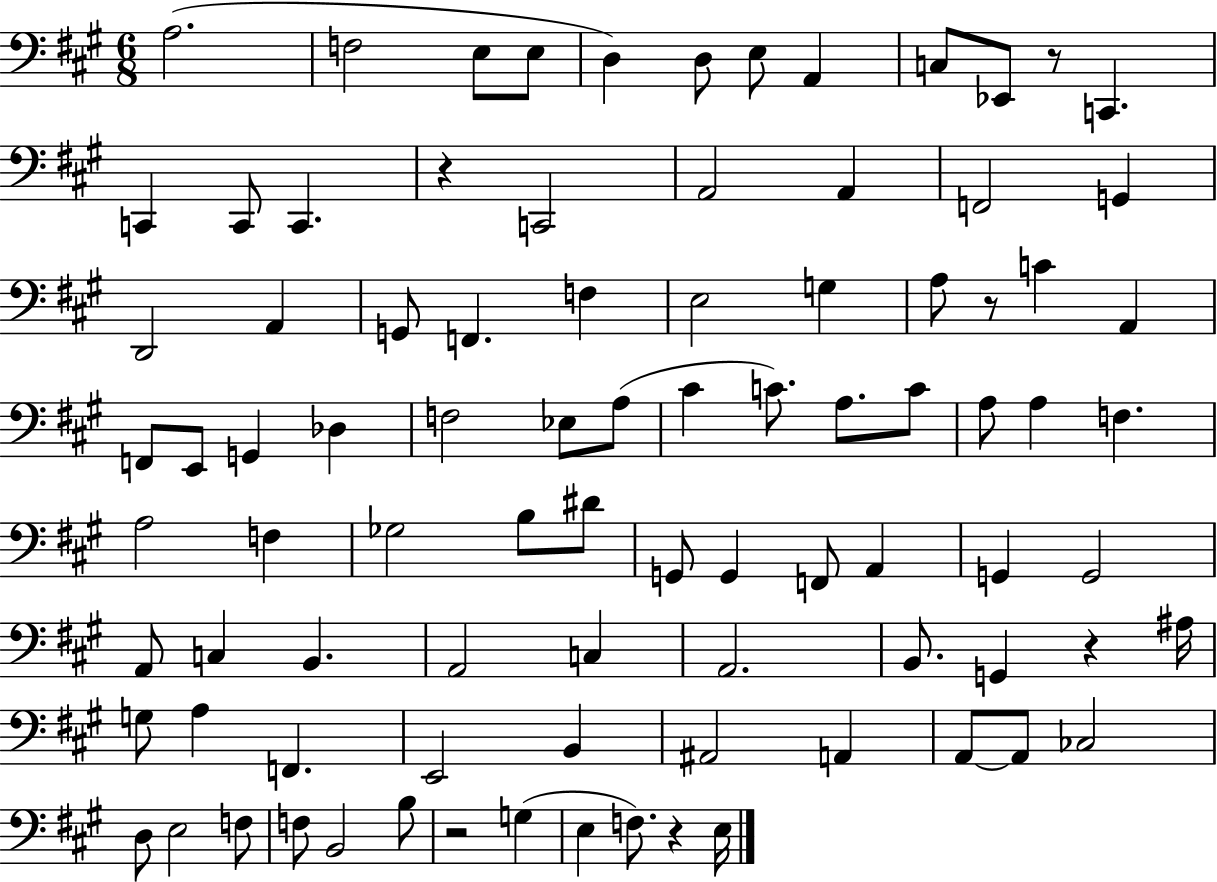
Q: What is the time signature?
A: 6/8